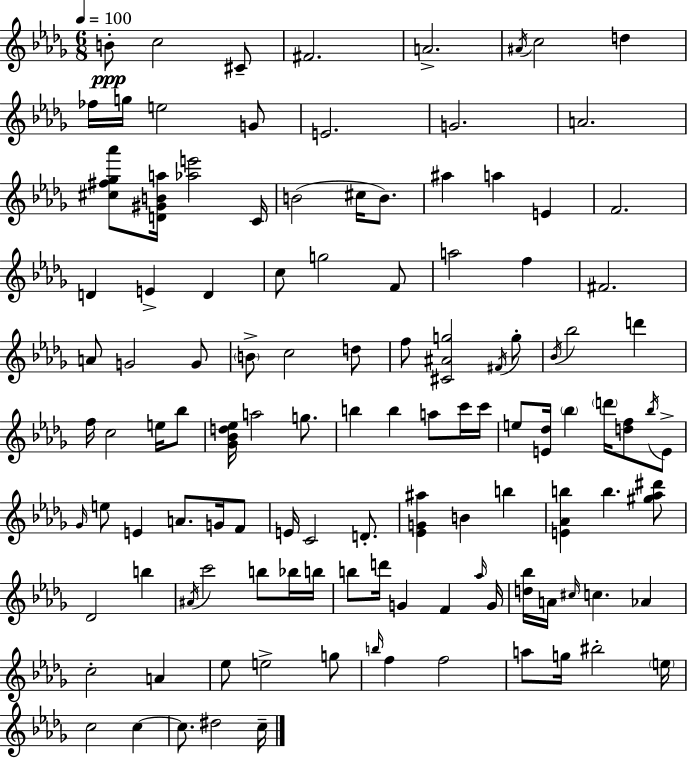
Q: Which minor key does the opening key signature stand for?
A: Bb minor